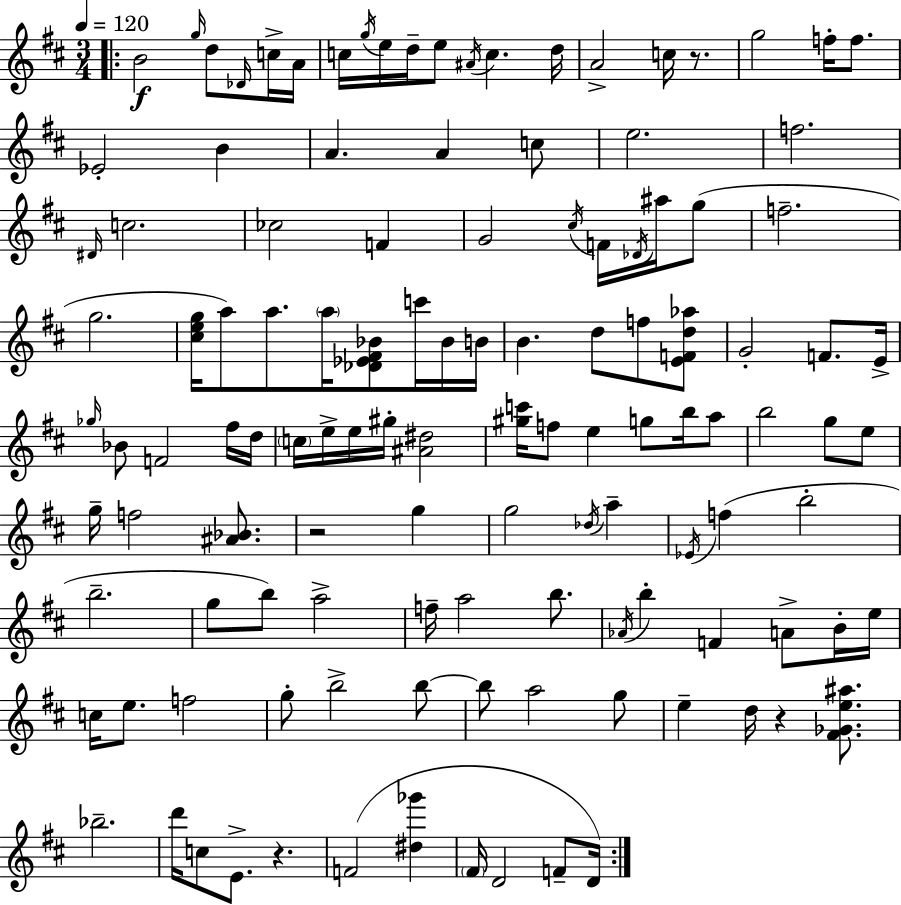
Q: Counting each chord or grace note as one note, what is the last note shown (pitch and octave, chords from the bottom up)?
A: D4